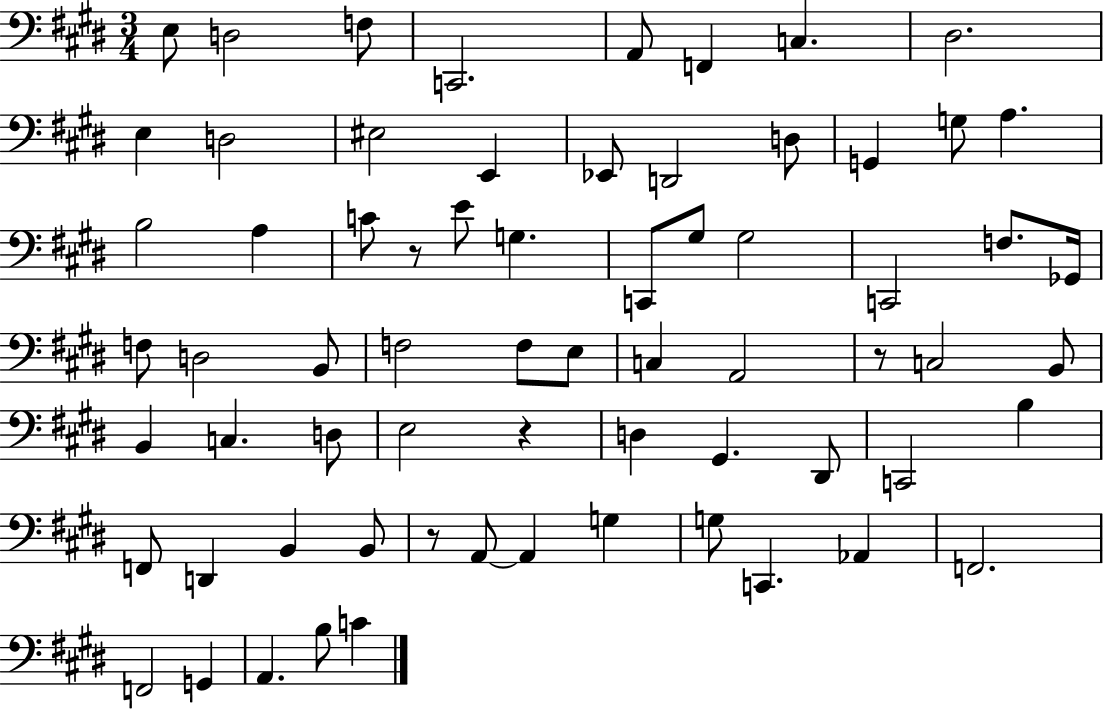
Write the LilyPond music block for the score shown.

{
  \clef bass
  \numericTimeSignature
  \time 3/4
  \key e \major
  e8 d2 f8 | c,2. | a,8 f,4 c4. | dis2. | \break e4 d2 | eis2 e,4 | ees,8 d,2 d8 | g,4 g8 a4. | \break b2 a4 | c'8 r8 e'8 g4. | c,8 gis8 gis2 | c,2 f8. ges,16 | \break f8 d2 b,8 | f2 f8 e8 | c4 a,2 | r8 c2 b,8 | \break b,4 c4. d8 | e2 r4 | d4 gis,4. dis,8 | c,2 b4 | \break f,8 d,4 b,4 b,8 | r8 a,8~ a,4 g4 | g8 c,4. aes,4 | f,2. | \break f,2 g,4 | a,4. b8 c'4 | \bar "|."
}